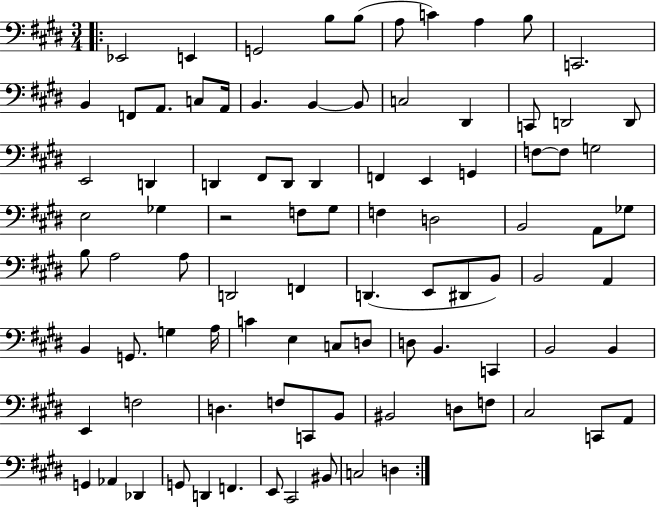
Eb2/h E2/q G2/h B3/e B3/e A3/e C4/q A3/q B3/e C2/h. B2/q F2/e A2/e. C3/e A2/s B2/q. B2/q B2/e C3/h D#2/q C2/e D2/h D2/e E2/h D2/q D2/q F#2/e D2/e D2/q F2/q E2/q G2/q F3/e F3/e G3/h E3/h Gb3/q R/h F3/e G#3/e F3/q D3/h B2/h A2/e Gb3/e B3/e A3/h A3/e D2/h F2/q D2/q. E2/e D#2/e B2/e B2/h A2/q B2/q G2/e. G3/q A3/s C4/q E3/q C3/e D3/e D3/e B2/q. C2/q B2/h B2/q E2/q F3/h D3/q. F3/e C2/e B2/e B#2/h D3/e F3/e C#3/h C2/e A2/e G2/q Ab2/q Db2/q G2/e D2/q F2/q. E2/e C#2/h B#2/e C3/h D3/q